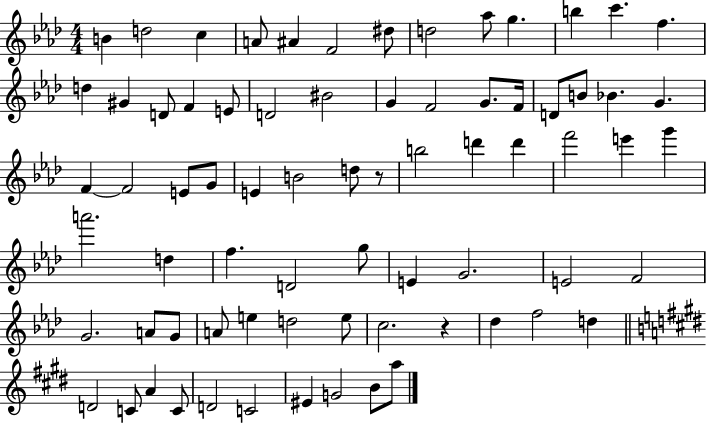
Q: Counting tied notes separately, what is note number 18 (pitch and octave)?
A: E4